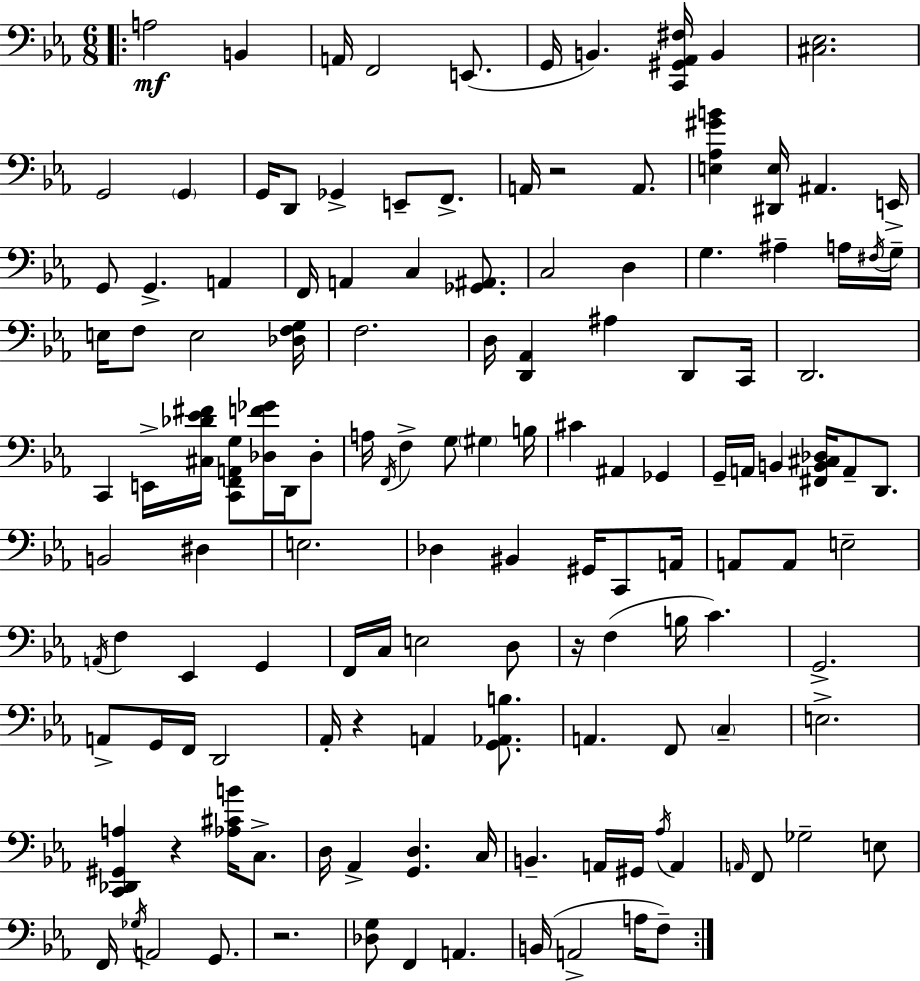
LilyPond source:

{
  \clef bass
  \numericTimeSignature
  \time 6/8
  \key ees \major
  \repeat volta 2 { \bar ".|:" a2\mf b,4 | a,16 f,2 e,8.( | g,16 b,4.) <c, gis, aes, fis>16 b,4 | <cis ees>2. | \break g,2 \parenthesize g,4 | g,16 d,8 ges,4-> e,8-- f,8.-> | a,16 r2 a,8. | <e aes gis' b'>4 <dis, e>16 ais,4. e,16-> | \break g,8 g,4.-> a,4 | f,16 a,4 c4 <ges, ais,>8. | c2 d4 | g4. ais4-- a16 \acciaccatura { fis16 } g16-- | \break e16 f8 e2 <des f g>16 | f2. | d16 <d, aes,>4 ais4 d,8 c,16 | d,2. | \break c,4 e,16-> <cis des' ees' fis'>16 <c, f, a, g>8 <des f' ges'>16 d,16 des8-. | a16 \acciaccatura { f,16 } f4-> g8 \parenthesize gis4 b16 | cis'4 ais,4 ges,4 | g,16-- a,16 b,4 <fis, b, cis des>16 a,8-- d,8. | \break b,2 dis4 | e2. | des4 bis,4 gis,16 c,8 a,16 | a,8 a,8 e2-- | \break \acciaccatura { a,16 } f4 ees,4 g,4 | f,16 c16 e2 d8 | r16 f4( b16 c'4.) | g,2.-> | \break a,8-> g,16 f,16 d,2 | aes,16-. r4 a,4 <g, aes, b>8. | a,4. f,8 \parenthesize c4-- | e2.-> | \break <c, des, gis, a>4 r4 <aes cis' b'>16 c8.-> | d16 aes,4-> <g, d>4. c16 | b,4.-- a,16 gis,16 \acciaccatura { aes16 } a,4 | \grace { a,16 } f,8 ges2-- e8 | \break f,16 \acciaccatura { ges16 } a,2 g,8. | r2. | <des g>8 f,4 a,4. | b,16( a,2-> a16 f8--) | \break }
}